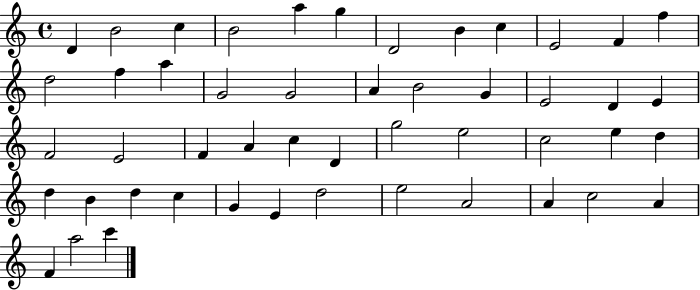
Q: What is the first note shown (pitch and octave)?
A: D4